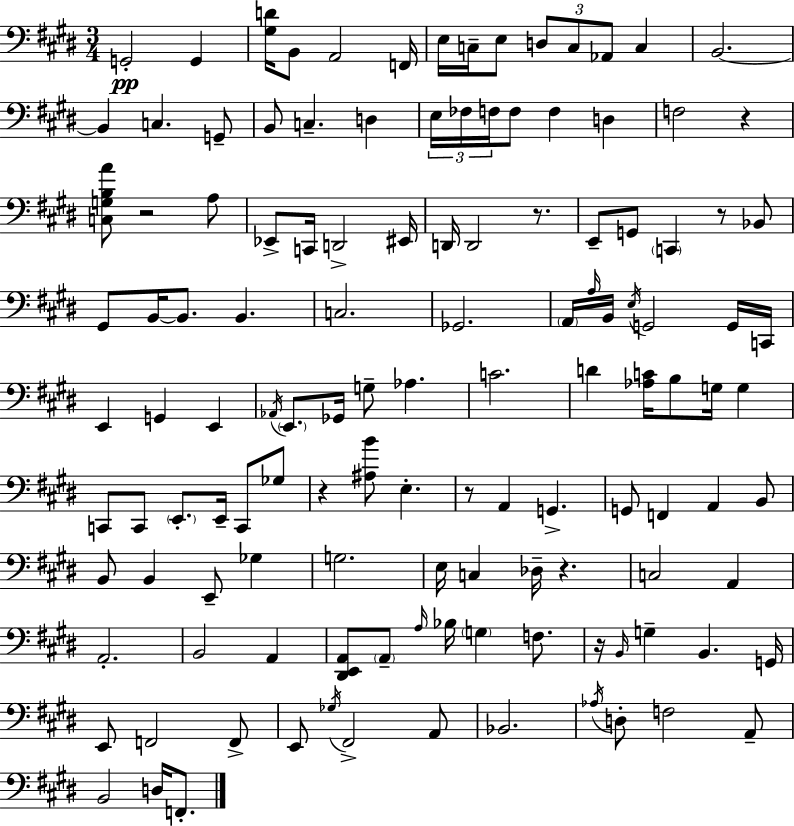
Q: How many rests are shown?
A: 8